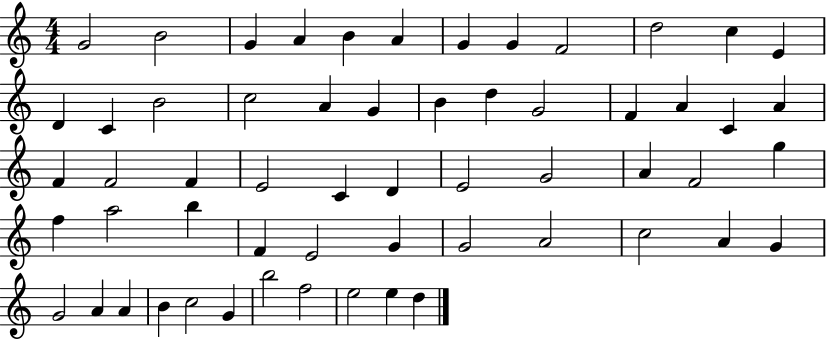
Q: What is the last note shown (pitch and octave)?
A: D5